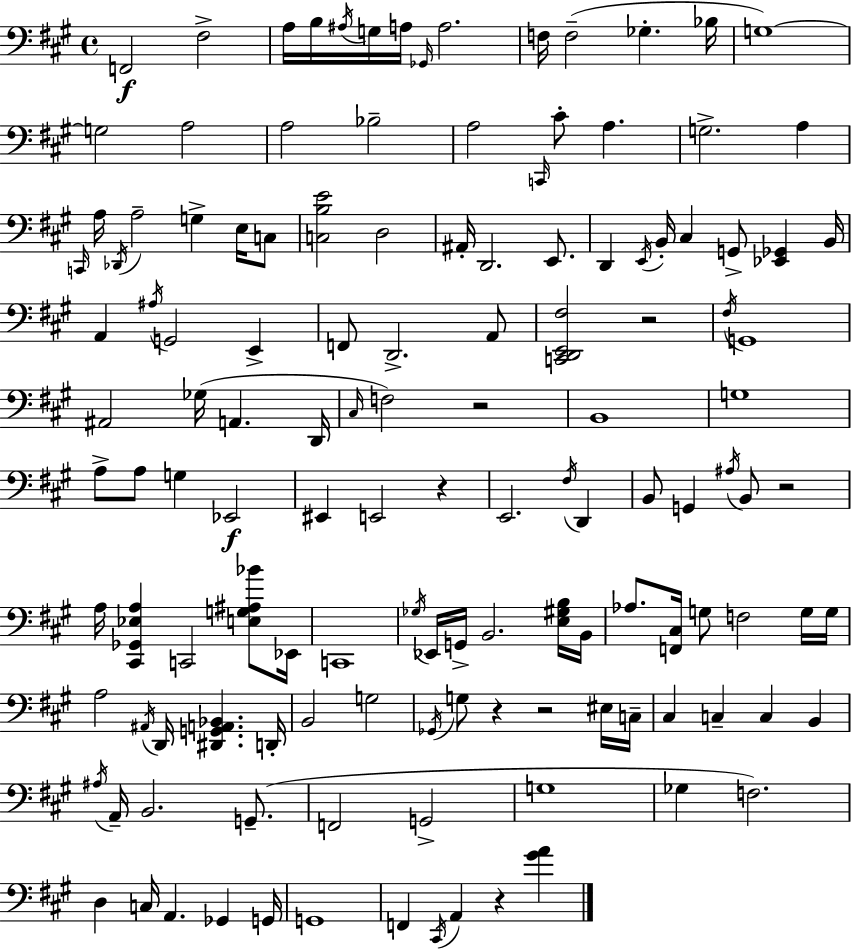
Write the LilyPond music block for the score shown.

{
  \clef bass
  \time 4/4
  \defaultTimeSignature
  \key a \major
  f,2\f fis2-> | a16 b16 \acciaccatura { ais16 } g16 a16 \grace { ges,16 } a2. | f16 f2--( ges4.-. bes16 | g1~) | \break g2 a2 | a2 bes2-- | a2 \grace { c,16 } cis'8-. a4. | g2.-> a4 | \break \grace { c,16 } a16 \acciaccatura { des,16 } a2-- g4-> e16 c8 | <c b e'>2 d2 | ais,16-. d,2. e,8. | d,4 \acciaccatura { e,16 } b,16-. cis4 g,8-> <ees, ges,>4 b,16 | \break a,4 \acciaccatura { ais16 } g,2 e,4-> | f,8 d,2.-> a,8 | <c, d, e, fis>2 r2 | \acciaccatura { fis16 } g,1 | \break ais,2 ges16( a,4. d,16 | \grace { cis16 }) f2 r2 | b,1 | g1 | \break a8-> a8 g4 ees,2\f | eis,4 e,2 r4 | e,2. \acciaccatura { fis16 } d,4 | b,8 g,4 \acciaccatura { ais16 } b,8 r2 | \break a16 <cis, ges, ees a>4 c,2 <e g ais bes'>8 ees,16 | c,1 | \acciaccatura { ges16 } ees,16 g,16-> b,2. <e gis b>16 b,16 | aes8. <f, cis>16 g8 f2 g16 g16 | \break a2 \acciaccatura { ais,16 } d,16 <dis, g, a, bes,>4. d,16-. | b,2 g2 | \acciaccatura { ges,16 } g8 r4 r2 eis16 c16-- | cis4 c4-- c4 b,4 | \break \acciaccatura { ais16 } a,16-- b,2. g,8.--( | f,2 g,2-> | g1 | ges4 f2.) | \break d4 c16 a,4. ges,4 g,16 | g,1 | f,4 \acciaccatura { cis,16 } a,4 r4 <gis' a'>4 | \bar "|."
}